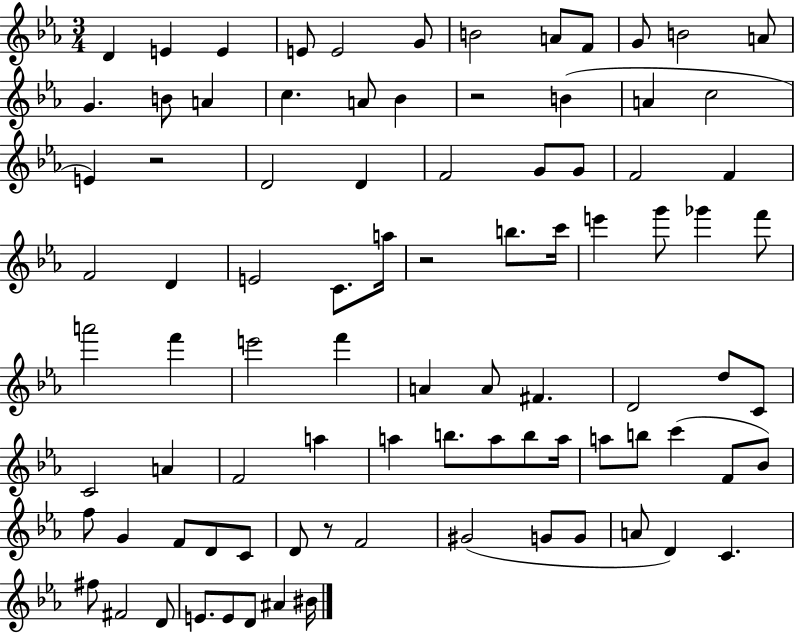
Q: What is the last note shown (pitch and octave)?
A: B#4